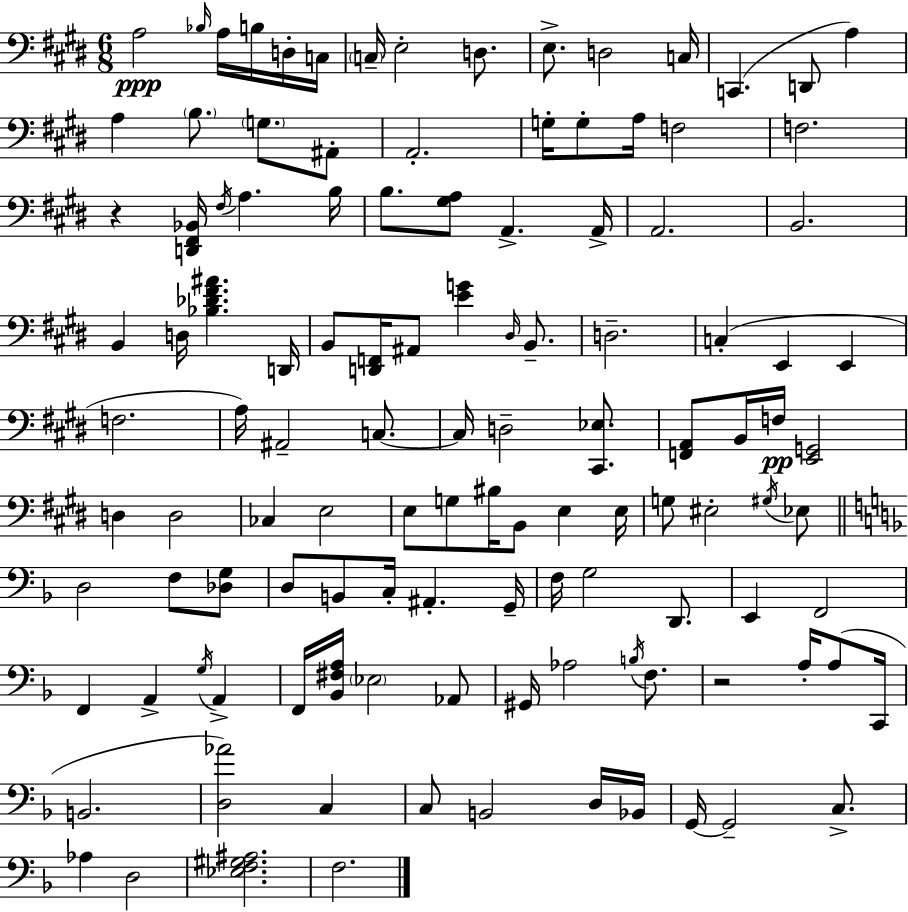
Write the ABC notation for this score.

X:1
T:
M:6/8
L:1/8
K:E clef=bass
!ppp!A,4 {_B,/2} A,/2 =B,/2 .=D,/2 =C,/2 | !tenuto!=C,/2 .E,4 =D,3/2 | !accent!E,3/2 =D,4 =C,/2 | (=C,,3 =D,, A,2) |
A,2 B,3/2 =G,3/2 .^A,, | .A,,6 | .=G,/2 .=G, A,/2 =F,4 | =F,6 |
z2 [=D,,F,,_B,,]/2 {/F,/2} A,3 =B,/2 | B,3/2 [G,A,] !accent!A,,3 !accent!A,,/2 | A,,6 | B,,6 |
B,,2 =D,/2 [_B,_DF^A]3 =D,,/2 | B,, [=D,,=F,,]/2 ^A,, [E=G]2 {^D,/2} !tenuto!B,,3/2 | !tenuto!=D,6 | (.=C,2 E,,2 E,,2 |
=F,6 | A,/2) !tenuto!^A,,4 =C,3/2- | =C,/2 !tenuto!=D,4 [^C,,_E,]3/2 | [=F,,A,,] B,,/2 !pp!=F,/2 [E,,=G,,]4 |
=D,2 =D,4 | _C,2 E,4 | E, =G, ^B,/2 =B,, E,2 E,/2 | =G, .^E,4 {/^G,/2} _E, ||
K:Dm clef=bass
D,4 F, [_D,G,] | D, =B,, .C,/2 .^A,,3 !tenuto!G,,/2 | F,/2 G,4 D,,3/2 | E,,2 F,,4 |
F,,2 !accent!A,,2 {/G,/2} !accent!A,,2 | F,,/2 [B,,^F,A,]/2 _E,4 _A,, | ^G,,/2 _A,4 {/=B,/2} F,3/2 | z4 .A,/2 (A, C,,/2 |
=B,,6 | [D,_A]4) C,2 | C, =B,,4 D,/2 _B,,/2 | G,,/2- !tenuto!G,,4 !accent!C,3/2 |
_A,2 D,4 | [_E,F,^G,^A,]6 | F,6 |]